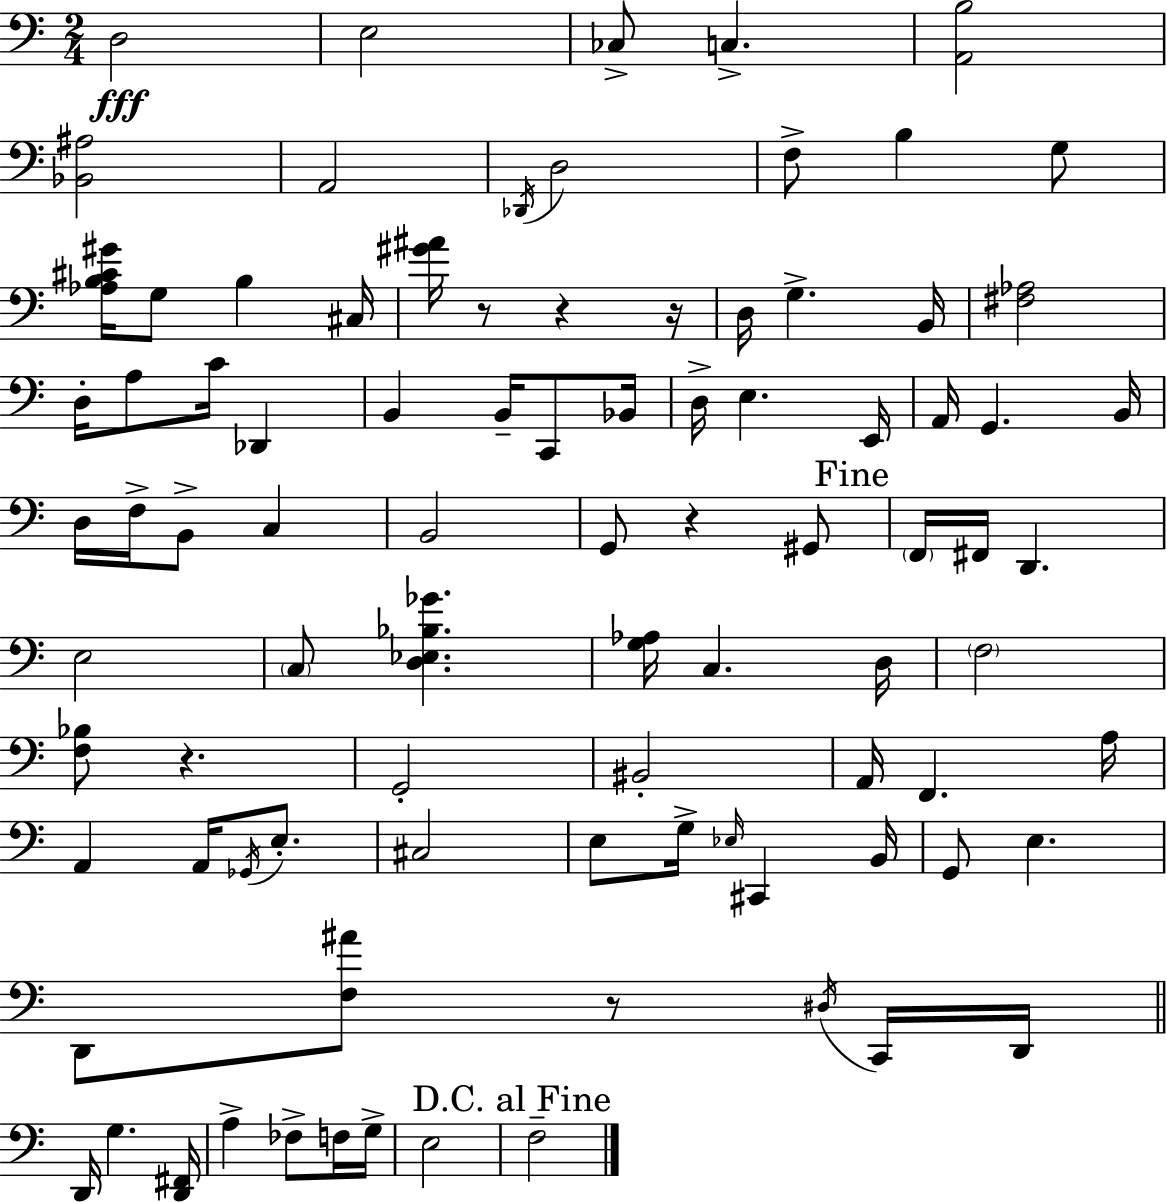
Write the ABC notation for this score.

X:1
T:
M:2/4
L:1/8
K:Am clef=bass
!fff!D,4 | E,4 | !accent!_C, !accent!=C,3 | [A,,B,]4 |
[_B,,^A,]4 | A,,4 | {/_D,,/2} =D,4 | !accent!F, B,2 G, |
[_A,B,^C^G]/2 =G, B,2 ^C,/2 | [^G^A]/2 z z2 z/2 | D,/2 !accent!G,3 B,,/2 | [^F,_A,]4 |
.D,/2 A, C/2 _D,,2 | B,,2 !tenuto!B,,/2 C,, _B,,/2 | !accent!D,/2 E,3 E,,/2 | A,,/2 G,,3 B,,/2 |
D,/2 !accent!F,/2 !accent!B,, C,2 | B,,4 | G,, z2 ^G,, "^Fine"| F,,/2 ^F,,/2 D,,3 |
E,4 | C, [D,_E,_B,_G]3 | [G,_A,]/2 C,3 D,/2 | F,4 |
[F,_B,] z3 | .G,,4 | .^B,,4 | A,,/2 F,,3 A,/2 |
A,,2 A,,/2 {/_G,,/2} .E,3/2 | ^C,4 | E, !accent!G,/2 {_E,/2} ^C,,2 B,,/2 | G,, E,3 |
D,, [F,^A] z {/^D,/2} C,,/2 =D,,/2 ||
K:C clef=bass
D,,/2 G,3 [D,,^F,,]/2 | !accent!A,2 !accent!_F, =F,/2 !accent!G,/2 | E,4 | !tenuto!F,4 "^D.C. al Fine"|]